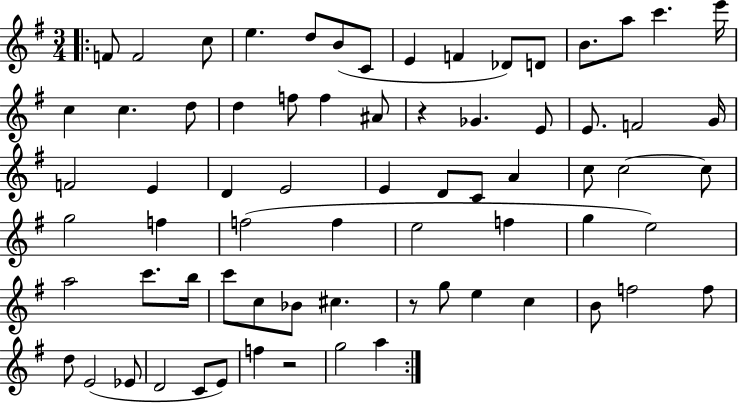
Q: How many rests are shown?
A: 3